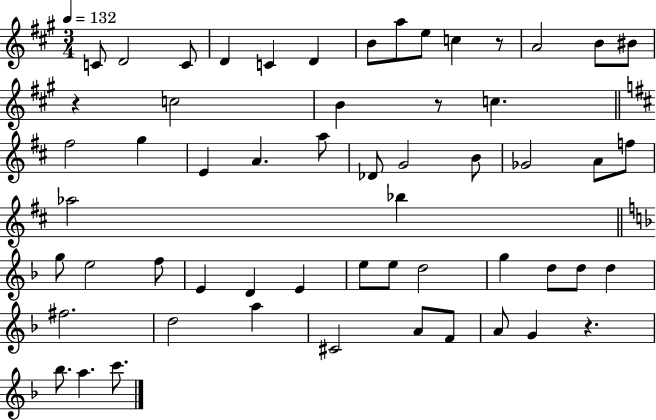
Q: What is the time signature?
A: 3/4